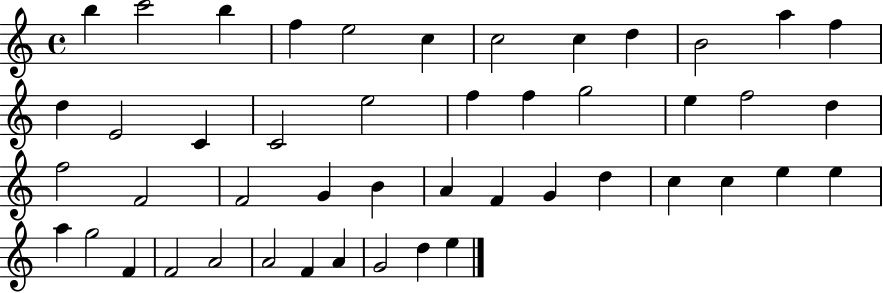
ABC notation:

X:1
T:
M:C
L:1/8
K:C
b2 c'4 b2 | f2 e4 c2 | c4 c2 d2 | B4 a2 f2 |
d2 E4 C2 | C4 e4 | f2 f2 g4 | e2 f4 d2 |
f4 F4 | F4 G2 B2 | A2 F2 G2 d2 | c2 c2 e2 e2 |
a2 g4 F2 | F4 A4 | A4 F2 A2 | G4 d2 e2 |]